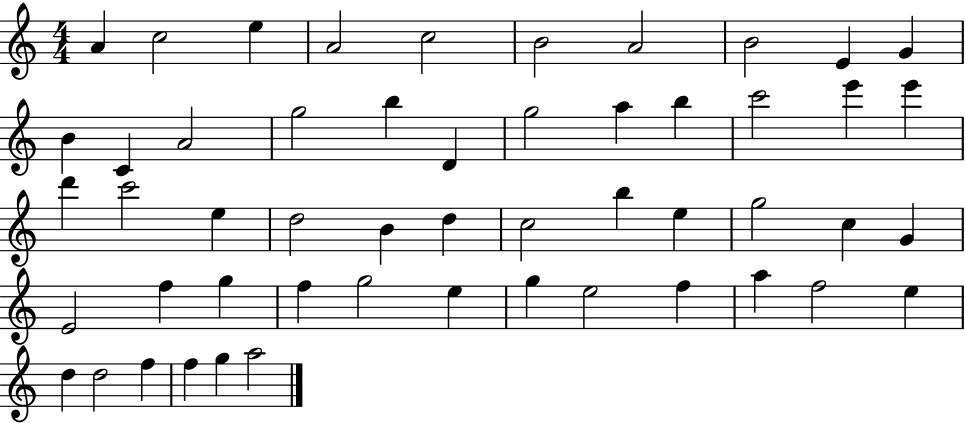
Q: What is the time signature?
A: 4/4